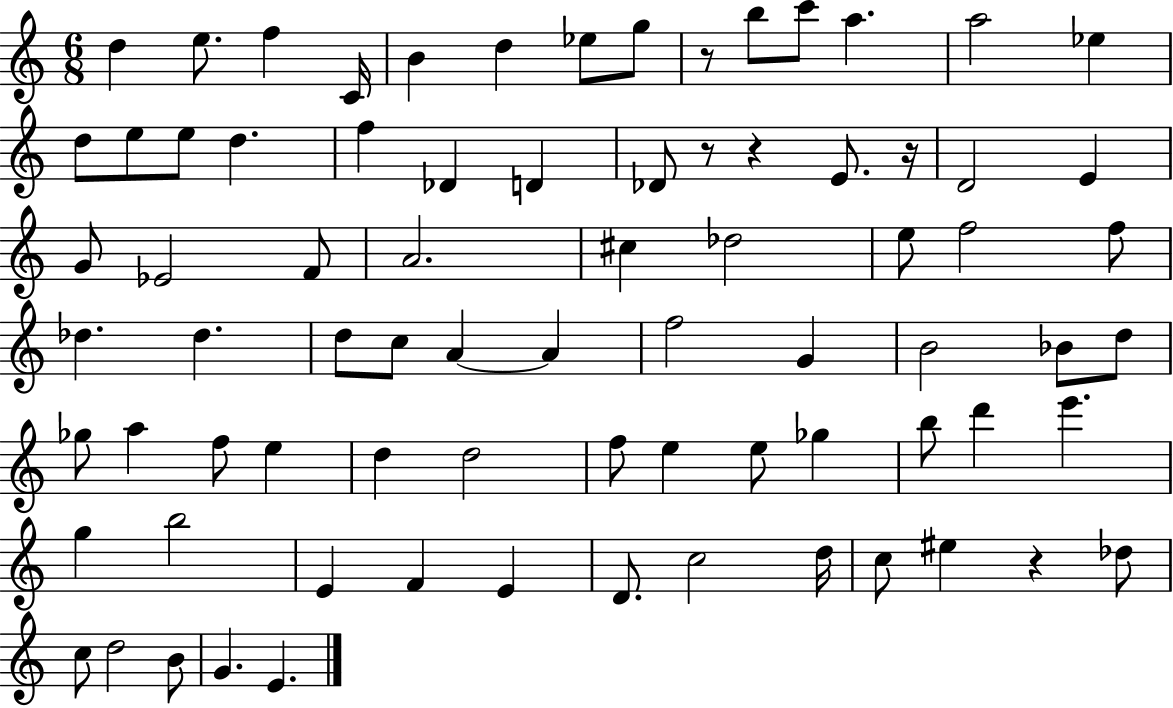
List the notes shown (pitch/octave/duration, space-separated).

D5/q E5/e. F5/q C4/s B4/q D5/q Eb5/e G5/e R/e B5/e C6/e A5/q. A5/h Eb5/q D5/e E5/e E5/e D5/q. F5/q Db4/q D4/q Db4/e R/e R/q E4/e. R/s D4/h E4/q G4/e Eb4/h F4/e A4/h. C#5/q Db5/h E5/e F5/h F5/e Db5/q. Db5/q. D5/e C5/e A4/q A4/q F5/h G4/q B4/h Bb4/e D5/e Gb5/e A5/q F5/e E5/q D5/q D5/h F5/e E5/q E5/e Gb5/q B5/e D6/q E6/q. G5/q B5/h E4/q F4/q E4/q D4/e. C5/h D5/s C5/e E#5/q R/q Db5/e C5/e D5/h B4/e G4/q. E4/q.